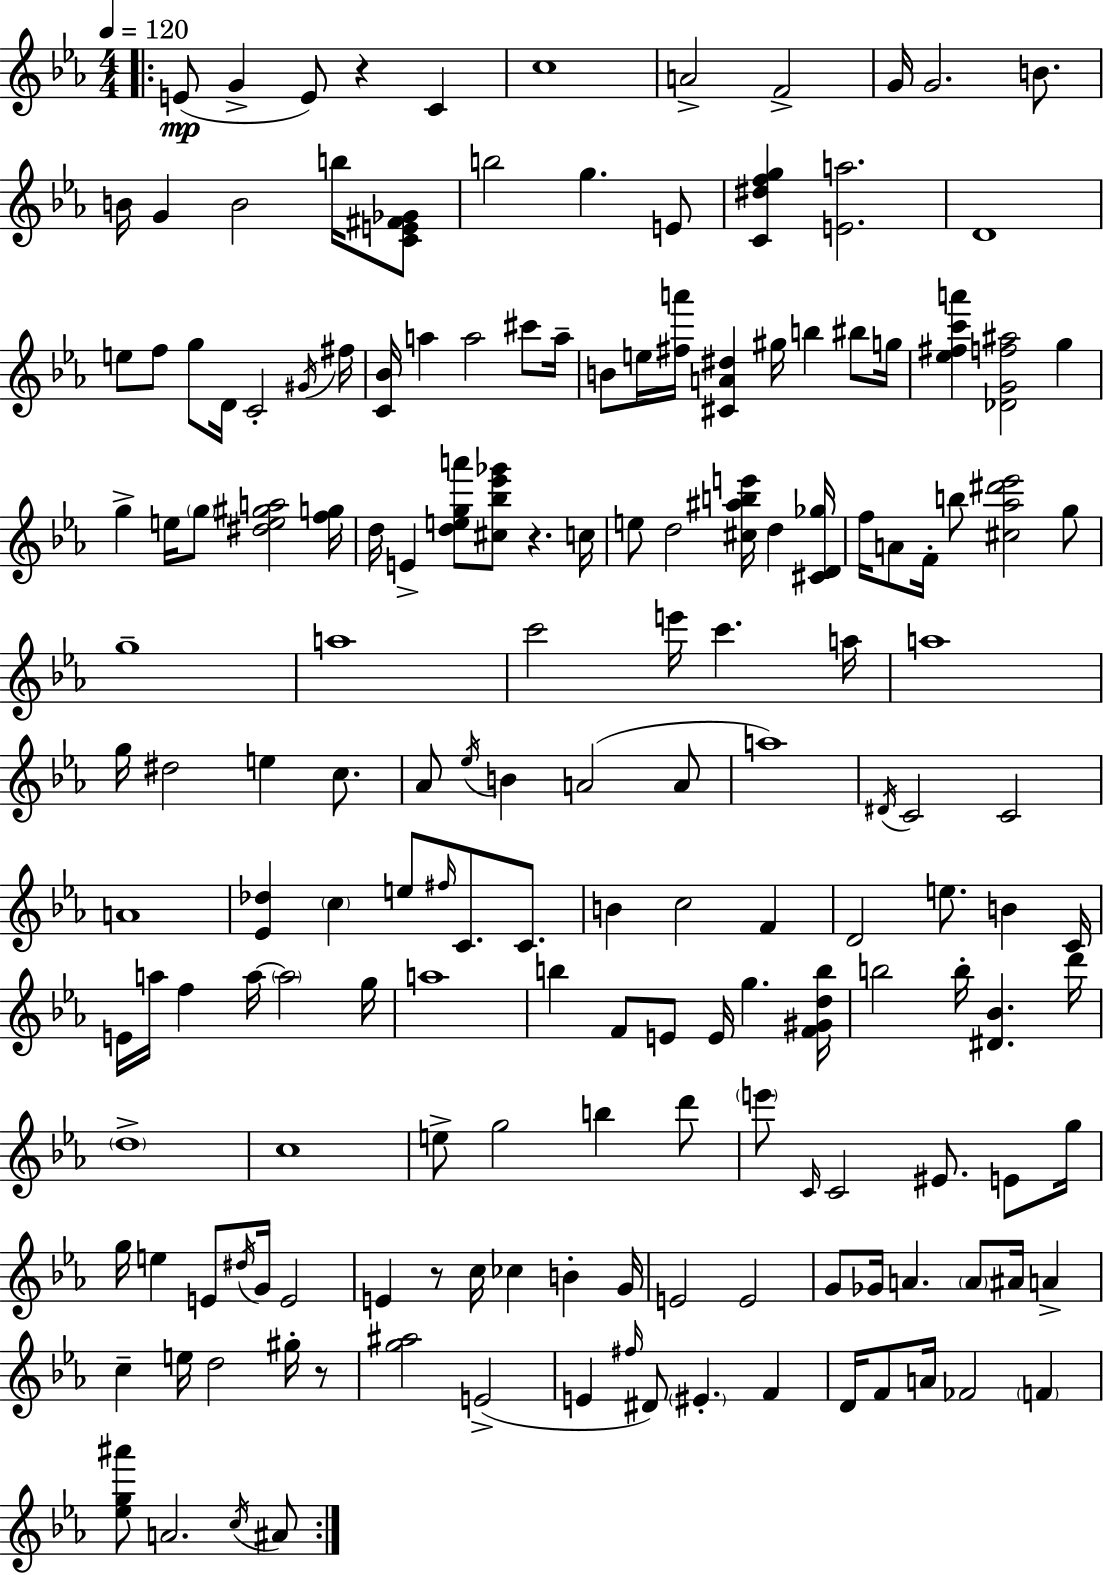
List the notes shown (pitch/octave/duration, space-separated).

E4/e G4/q E4/e R/q C4/q C5/w A4/h F4/h G4/s G4/h. B4/e. B4/s G4/q B4/h B5/s [C4,E4,F#4,Gb4]/e B5/h G5/q. E4/e [C4,D#5,F5,G5]/q [E4,A5]/h. D4/w E5/e F5/e G5/e D4/s C4/h {G#4/s} F#5/s [C4,Bb4]/s A5/q A5/h C#6/e A5/s B4/e E5/s [F#5,A6]/s [C#4,A4,D#5]/q G#5/s B5/q B#5/e G5/s [Eb5,F#5,C6,A6]/q [Db4,G4,F5,A#5]/h G5/q G5/q E5/s G5/e [D#5,E5,G#5,A5]/h [F5,G5]/s D5/s E4/q [D5,E5,G5,A6]/e [C#5,Bb5,Eb6,Gb6]/e R/q. C5/s E5/e D5/h [C#5,A#5,B5,E6]/s D5/q [C#4,D4,Gb5]/s F5/s A4/e F4/s B5/e [C#5,Ab5,D#6,Eb6]/h G5/e G5/w A5/w C6/h E6/s C6/q. A5/s A5/w G5/s D#5/h E5/q C5/e. Ab4/e {Eb5/s} B4/q A4/h A4/e A5/w {D#4/s} C4/h C4/h A4/w [Eb4,Db5]/q C5/q E5/e {F#5/s} C4/e. C4/e. B4/q C5/h F4/q D4/h E5/e. B4/q C4/s E4/s A5/s F5/q A5/s A5/h G5/s A5/w B5/q F4/e E4/e E4/s G5/q. [F4,G#4,D5,B5]/s B5/h B5/s [D#4,Bb4]/q. D6/s D5/w C5/w E5/e G5/h B5/q D6/e E6/e {C4/s} C4/h E#4/e. E4/e G5/s G5/s E5/q E4/e {D#5/s} G4/s E4/h E4/q R/e C5/s Cb5/q B4/q G4/s E4/h E4/h G4/e Gb4/s A4/q. A4/e A#4/s A4/q C5/q E5/s D5/h G#5/s R/e [G5,A#5]/h E4/h E4/q {F#5/s} D#4/e E#4/q. F4/q D4/s F4/e A4/s Fb4/h F4/q [Eb5,G5,A#6]/e A4/h. {C5/s} A#4/e